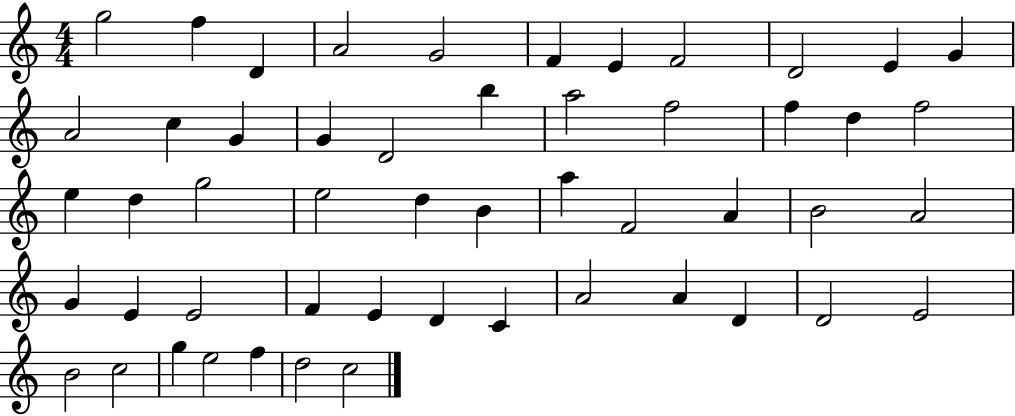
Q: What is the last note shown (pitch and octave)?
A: C5